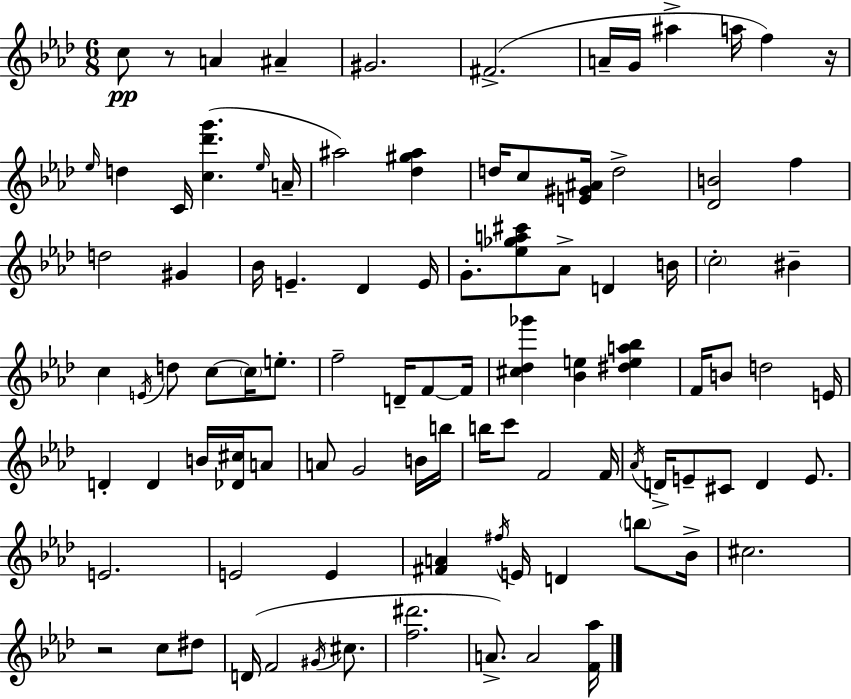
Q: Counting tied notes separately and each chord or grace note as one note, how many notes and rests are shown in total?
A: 96